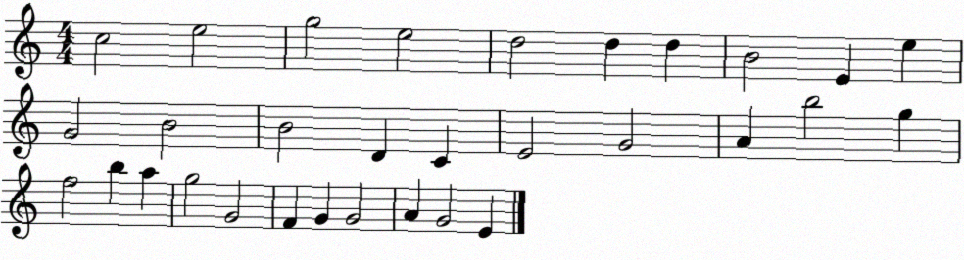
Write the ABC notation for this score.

X:1
T:
M:4/4
L:1/8
K:C
c4 e4 | g4 e4 | d4 d2 d2 | B4 E2 e2 |
G4 B4 | B4 D2 C2 | E4 G4 | A2 b4 g2 |
f4 b2 a2 | g4 G4 | F2 G2 G4 | A2 G4 E2 |]